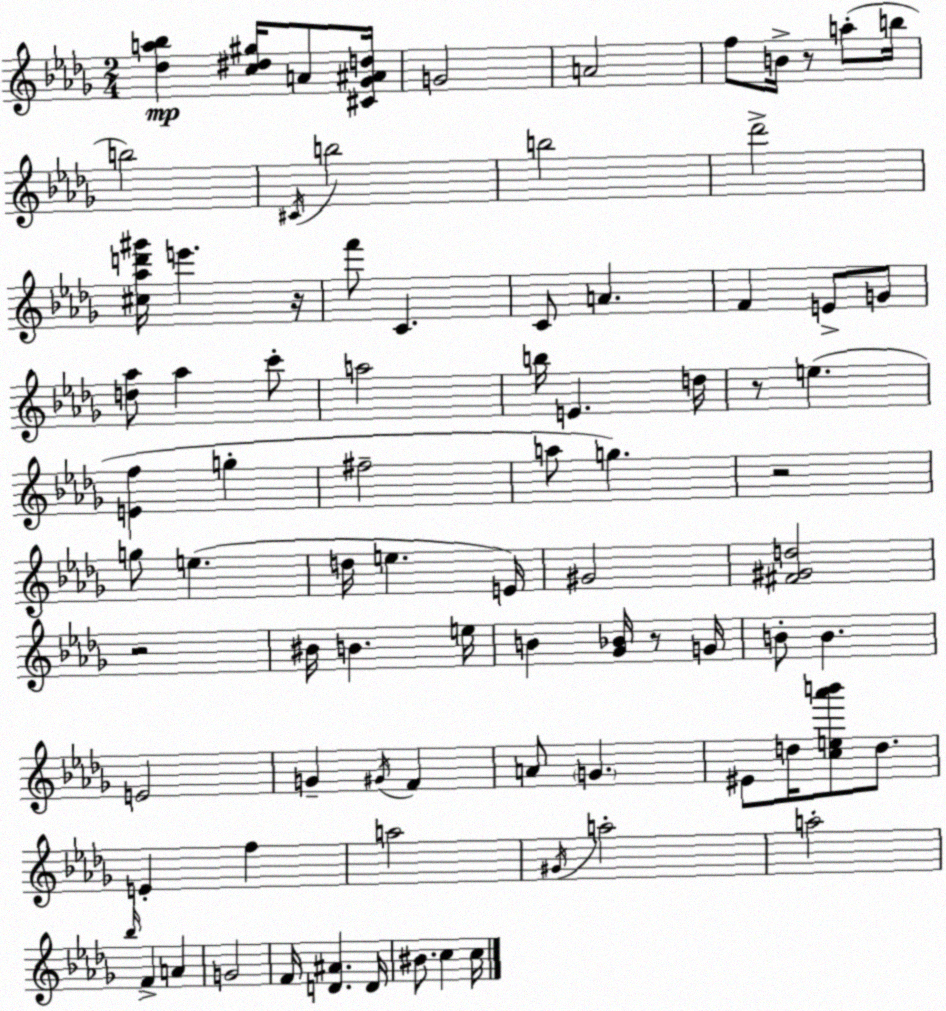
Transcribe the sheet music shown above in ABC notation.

X:1
T:
M:2/4
L:1/8
K:Bbm
!mp![d=ab]2 [c^d^g]/2 =A [^C_G^A=d]/2 | =G4 | =A4 | f !accent!=B/2 z (.=a =b/2 |
=b4) | {/^C/2} =b4 | =b4 | !accent!d'4 |
[^ca=d'^g']/2 =e'3 z/2 | f' C3 | C =A3 | F2 !accent!=E =G |
[=da] a2 .c' | =a4 | =b/2 =E3 =d/2 | z (=e3 |
[=Ef]2 .=g2 | !tenuto!^f4 | =a =g3) | z4 |
=g (=e3 | =d/2 =e3 =E/2) | ^G4 | [^F^G=d]4 |
z4 | ^B/2 =B3 =e/2 | =B2 [G_B]/2 z =G/2 | .=B =B3 |
=E4 | !tenuto!=G2 {/^G/2} F2 | =A =G3 | ^E =d/2 [c=ea'=b'] =d3/2 |
.=E2 f2 | =a4 | {/^G/2} .=a4 | .=a4 |
{b/2} !accent!F2 =A2 | =G4 | F/2 [=D^A]3 =D/2 | ^B3/2 c2 c/2 |]